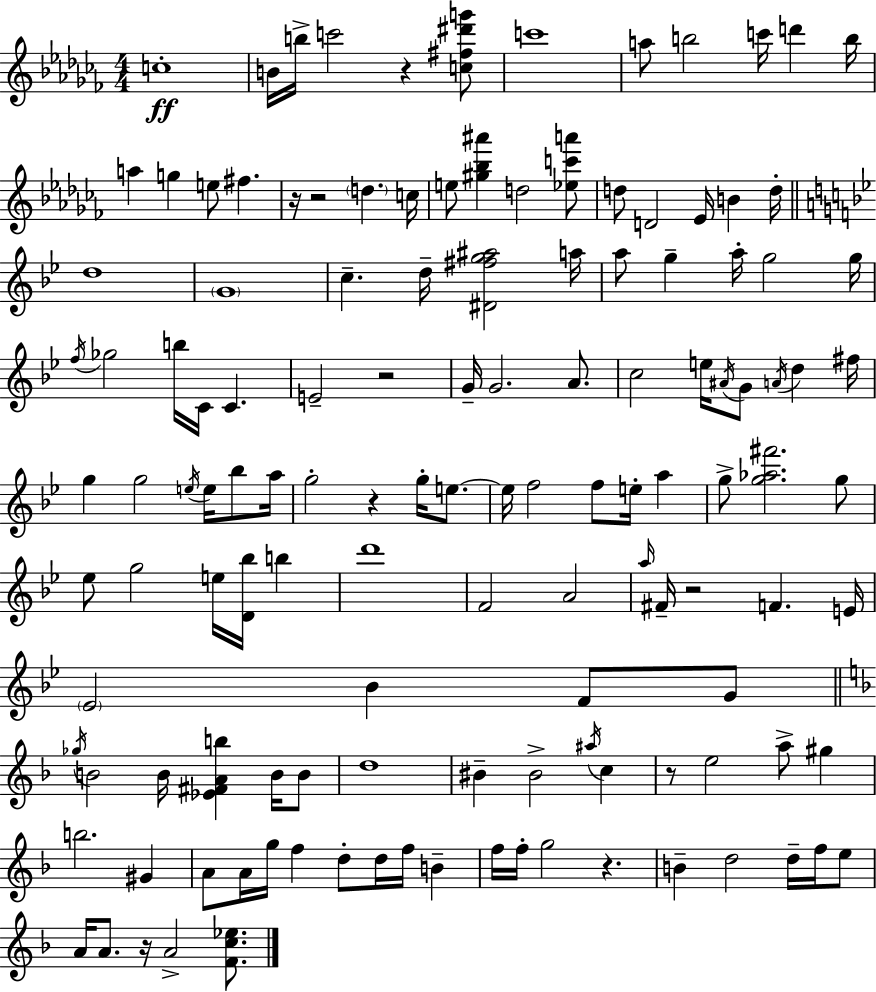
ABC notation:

X:1
T:
M:4/4
L:1/8
K:Abm
!ff!.=c8 | =B/2 !accent!=b/2 =c'4 z2 [=c^f^d'=g'] | =c'8 | =a =b4 =c'/2 =d'2 =b/2 |
=a2 =g2 =e ^f3 | z/2 z4 =d3 =c/2 | =e [^gb^a']2 =d4 [_e=c'=a'] | =d =D4 E/2 =B2 .=d/2 ||
K:Gm
d8 | G8 | !tenuto!c3 !tenuto!d/2 [^D^fg^a]4 =a/2 | a !tenuto!g2 .a/2 g4 g/2 |
{/f/2} _g4 =b/2 C/2 C3 | !tenuto!=E4 z4 | !tenuto!G/2 G6 A3/2 | c4 =e/2 {/^A/2} G {/=A/2} d2 ^f/2 |
g2 g4 {/=e/2} =e/2 b a/2 | .g4 z2 .g/2 =e3/2- | =e/2 f4 f .=e/2 a2 | !accent!g [g_a^f']6 g |
e g4 =e/2 [Db]/2 =b2 | d'8 | F4 A4 | {a/2} !tenuto!^F/2 z4 =F3 =E/2 |
E4 B2 F G ||
K:Dm
{/_g/2} =B4 =B/2 [_E^FA=b]2 =B/2 =B | d8 | !tenuto!^B2 !accent!^B4 {/^a/2} c2 | z e4 !accent!a ^g2 |
=b6 ^G2 | A A/2 g/2 f2 .d d/2 f/2 !tenuto!=B2 | f/2 .f/2 g4 z3 | !tenuto!=B2 d4 !tenuto!d/2 f/2 e |
A/2 A3/2 z/2 !accent!A4 [Fc_e]3/2 |]